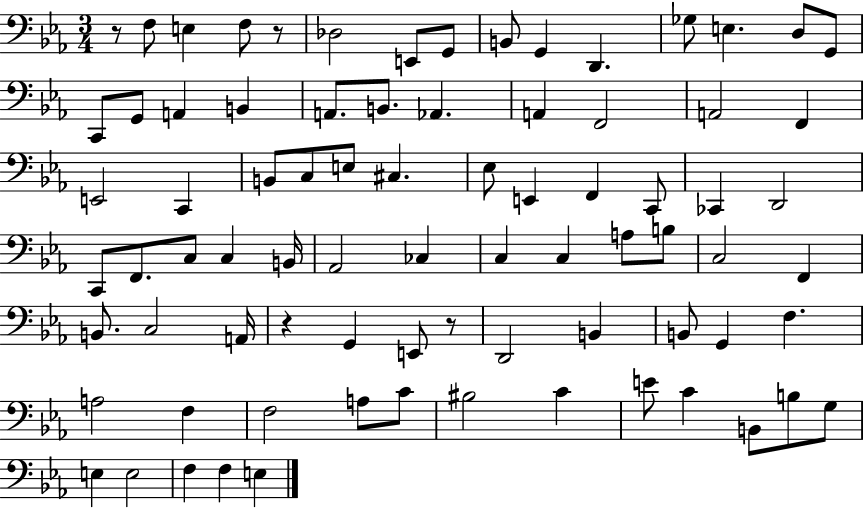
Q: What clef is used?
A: bass